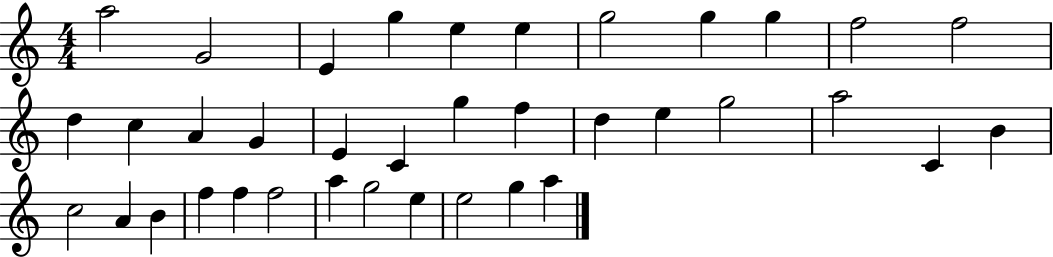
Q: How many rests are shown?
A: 0